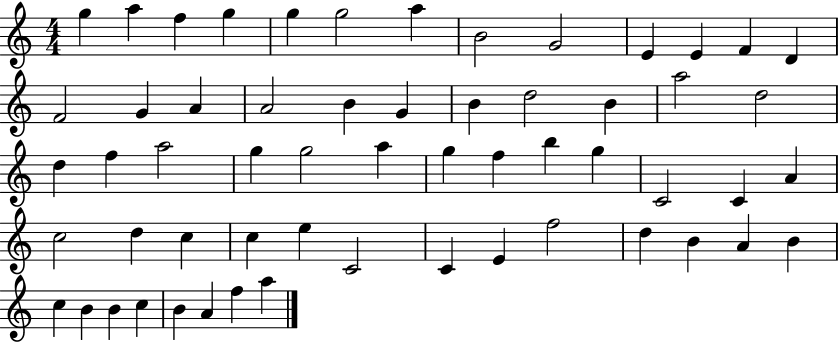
{
  \clef treble
  \numericTimeSignature
  \time 4/4
  \key c \major
  g''4 a''4 f''4 g''4 | g''4 g''2 a''4 | b'2 g'2 | e'4 e'4 f'4 d'4 | \break f'2 g'4 a'4 | a'2 b'4 g'4 | b'4 d''2 b'4 | a''2 d''2 | \break d''4 f''4 a''2 | g''4 g''2 a''4 | g''4 f''4 b''4 g''4 | c'2 c'4 a'4 | \break c''2 d''4 c''4 | c''4 e''4 c'2 | c'4 e'4 f''2 | d''4 b'4 a'4 b'4 | \break c''4 b'4 b'4 c''4 | b'4 a'4 f''4 a''4 | \bar "|."
}